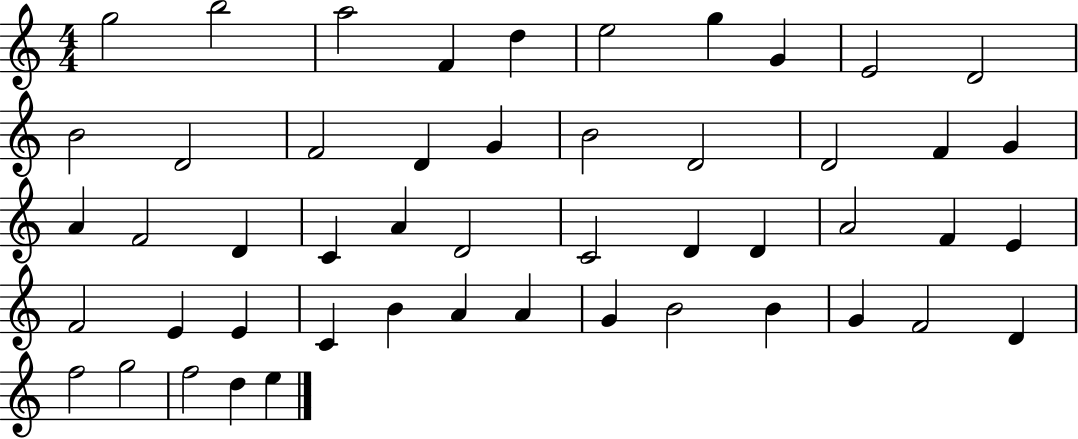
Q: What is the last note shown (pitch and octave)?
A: E5